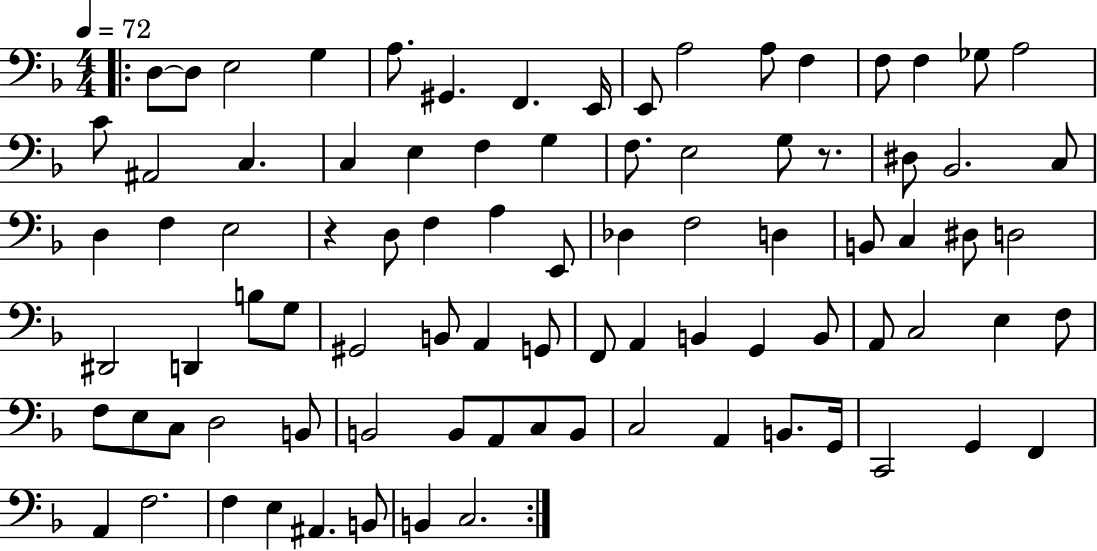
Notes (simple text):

D3/e D3/e E3/h G3/q A3/e. G#2/q. F2/q. E2/s E2/e A3/h A3/e F3/q F3/e F3/q Gb3/e A3/h C4/e A#2/h C3/q. C3/q E3/q F3/q G3/q F3/e. E3/h G3/e R/e. D#3/e Bb2/h. C3/e D3/q F3/q E3/h R/q D3/e F3/q A3/q E2/e Db3/q F3/h D3/q B2/e C3/q D#3/e D3/h D#2/h D2/q B3/e G3/e G#2/h B2/e A2/q G2/e F2/e A2/q B2/q G2/q B2/e A2/e C3/h E3/q F3/e F3/e E3/e C3/e D3/h B2/e B2/h B2/e A2/e C3/e B2/e C3/h A2/q B2/e. G2/s C2/h G2/q F2/q A2/q F3/h. F3/q E3/q A#2/q. B2/e B2/q C3/h.